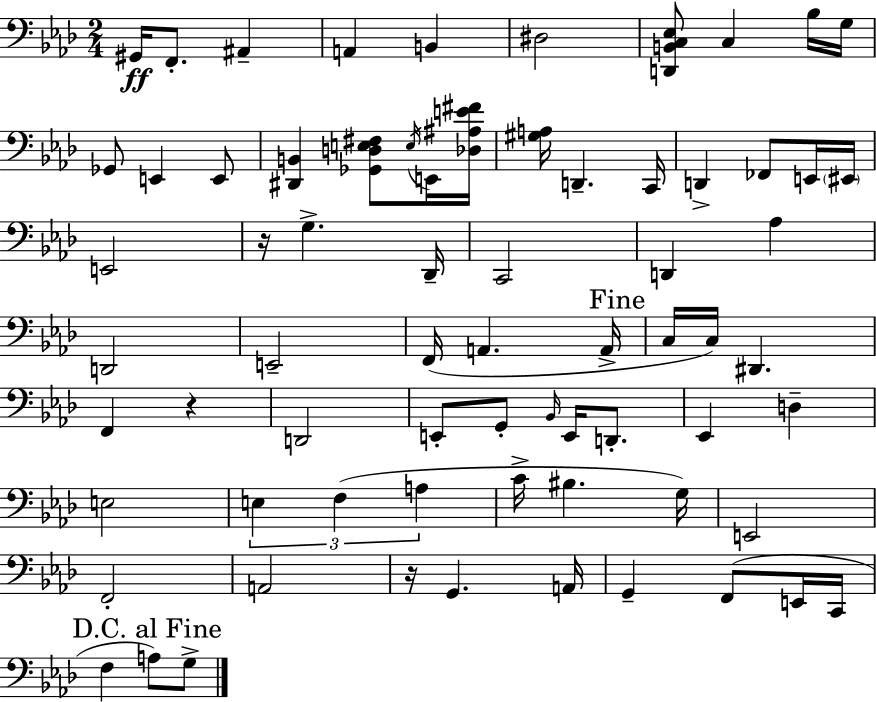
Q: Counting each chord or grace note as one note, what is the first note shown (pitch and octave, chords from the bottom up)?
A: G#2